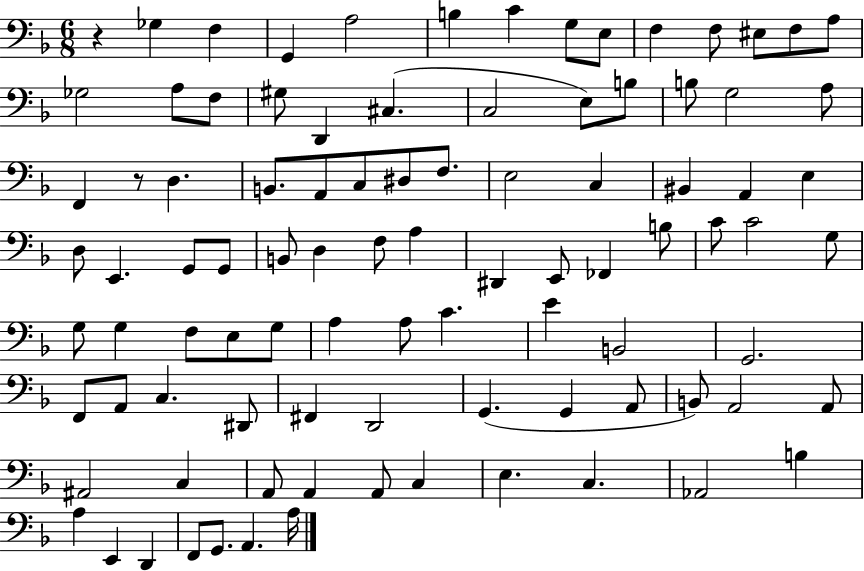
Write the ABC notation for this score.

X:1
T:
M:6/8
L:1/8
K:F clef=bass
z2 _G,2 F,2 | G,,2 A,4 | =B,2 C2 G, E, | F,2 F, ^E, F, A, |
_G,4 A, F, | ^G, D,,2 (^C,3 | C,4 E,) =B, | =B, G,4 A, |
F,,2 z D,3 | =B,,3/2 A,, C, ^D, F,3/2 | E,4 C,2 | ^B,,2 A,,2 E,2 |
D, E,,3 G,, G,, | =B,, D,2 F, A,2 | ^D,,2 E,, _F,,2 =B, | C C4 G, |
G, G,2 F, E, G, | A,2 A, C3 | E2 =B,,4 | G,,6 |
F,, A,, C,3 ^D,, | ^F,,2 D,,4 | (G,,3 G,,2 A,, | =B,,) A,,4 A,, |
^A,,4 C,2 | A,, A,,2 A,, C,2 | E,3 C,3 | _A,,4 =B,2 |
A,2 E,,2 D,,2 | F,, G,,3/2 A,,3 A,/2 |]